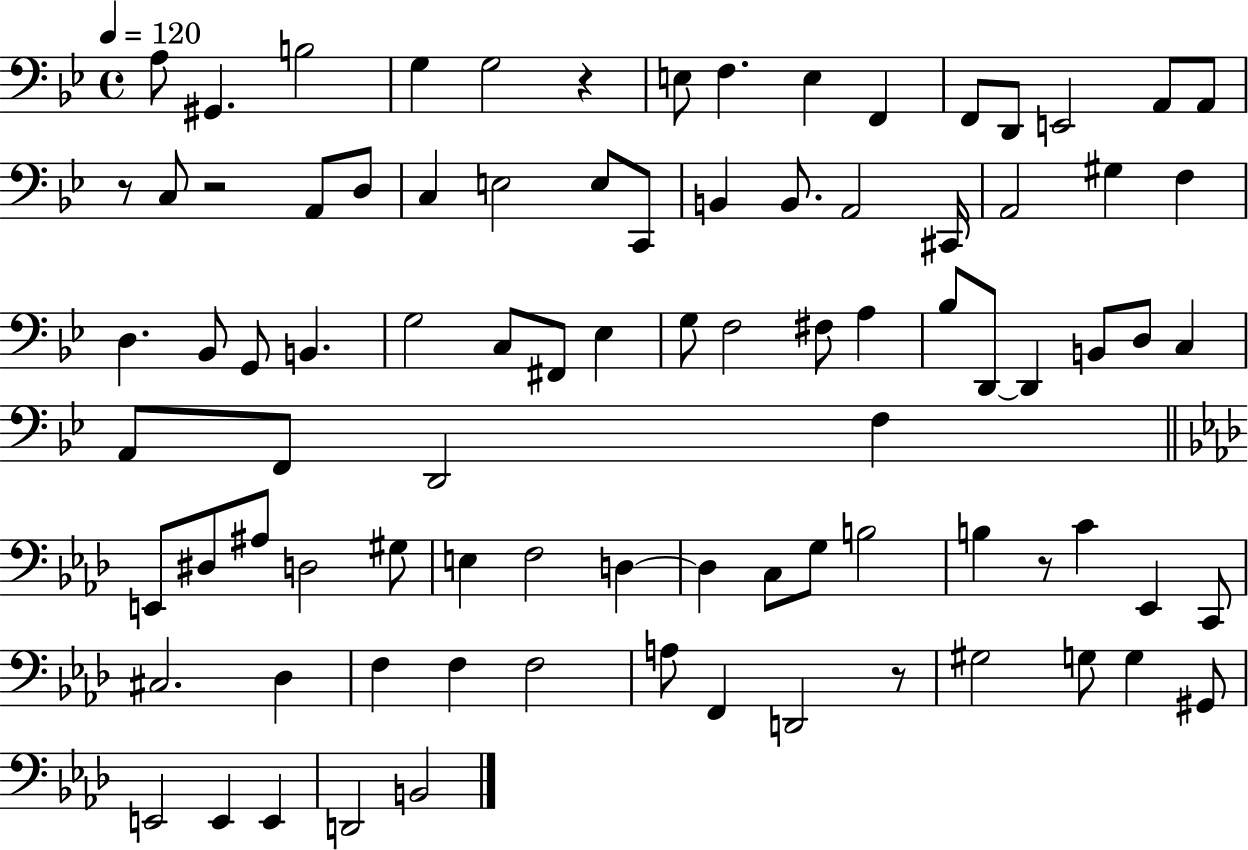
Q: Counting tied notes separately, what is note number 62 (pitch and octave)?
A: B3